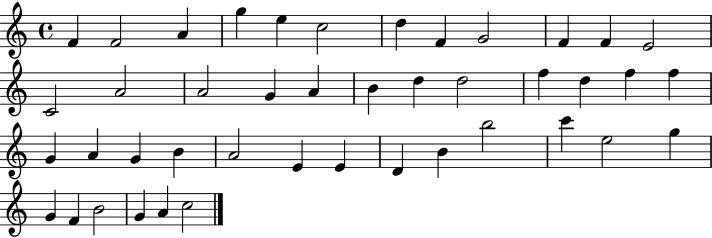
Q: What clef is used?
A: treble